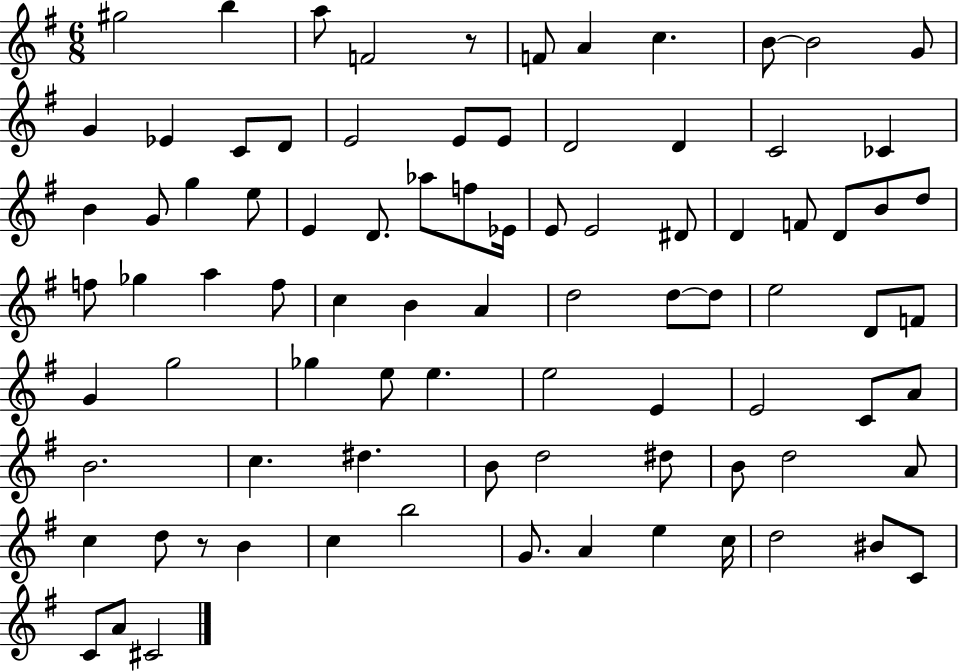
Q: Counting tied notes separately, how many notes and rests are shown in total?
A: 87